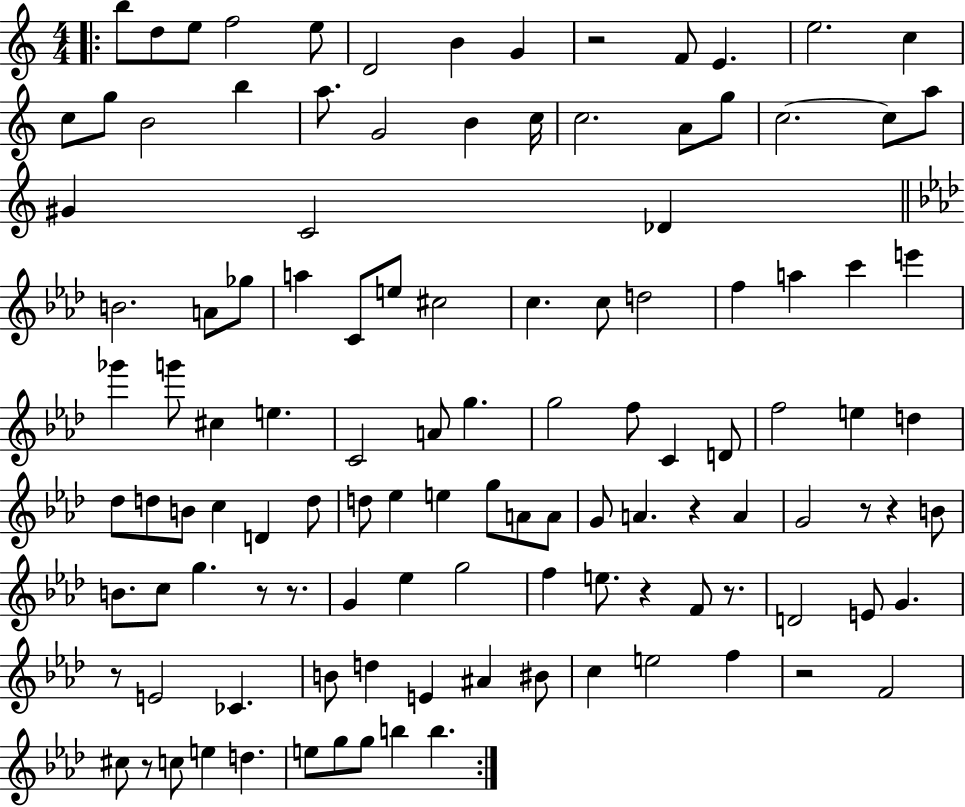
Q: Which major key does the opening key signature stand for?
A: C major